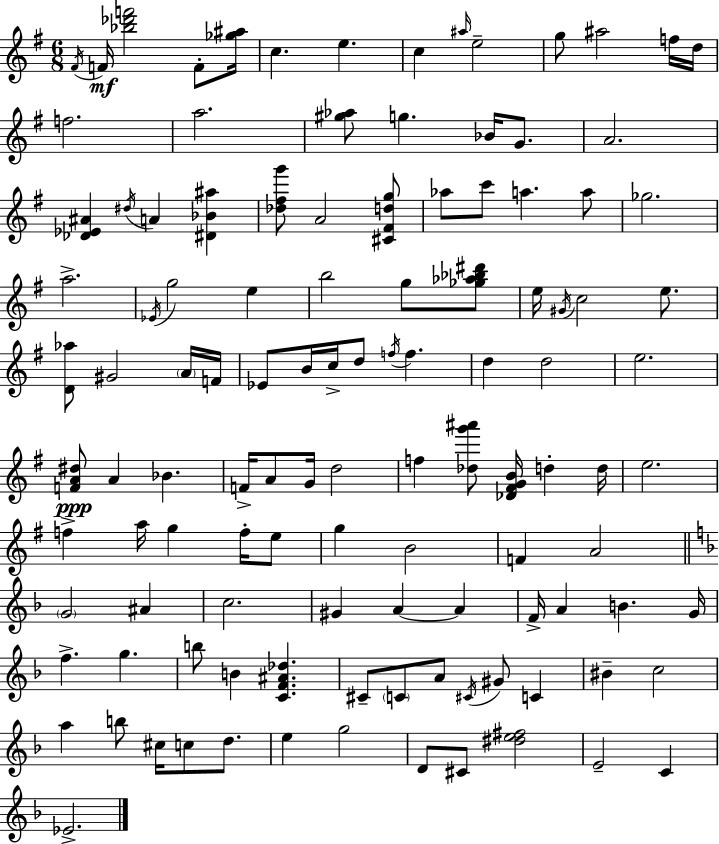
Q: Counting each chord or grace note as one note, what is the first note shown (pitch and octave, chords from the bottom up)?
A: F#4